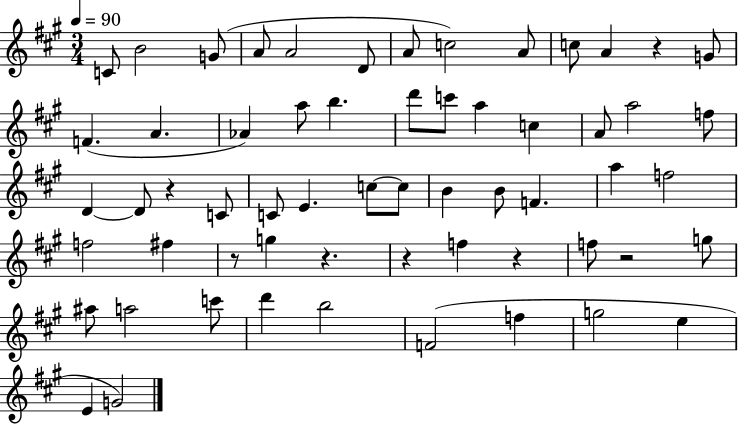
{
  \clef treble
  \numericTimeSignature
  \time 3/4
  \key a \major
  \tempo 4 = 90
  c'8 b'2 g'8( | a'8 a'2 d'8 | a'8 c''2) a'8 | c''8 a'4 r4 g'8 | \break f'4.( a'4. | aes'4) a''8 b''4. | d'''8 c'''8 a''4 c''4 | a'8 a''2 f''8 | \break d'4~ d'8 r4 c'8 | c'8 e'4. c''8~ c''8 | b'4 b'8 f'4. | a''4 f''2 | \break f''2 fis''4 | r8 g''4 r4. | r4 f''4 r4 | f''8 r2 g''8 | \break ais''8 a''2 c'''8 | d'''4 b''2 | f'2( f''4 | g''2 e''4 | \break e'4 g'2) | \bar "|."
}